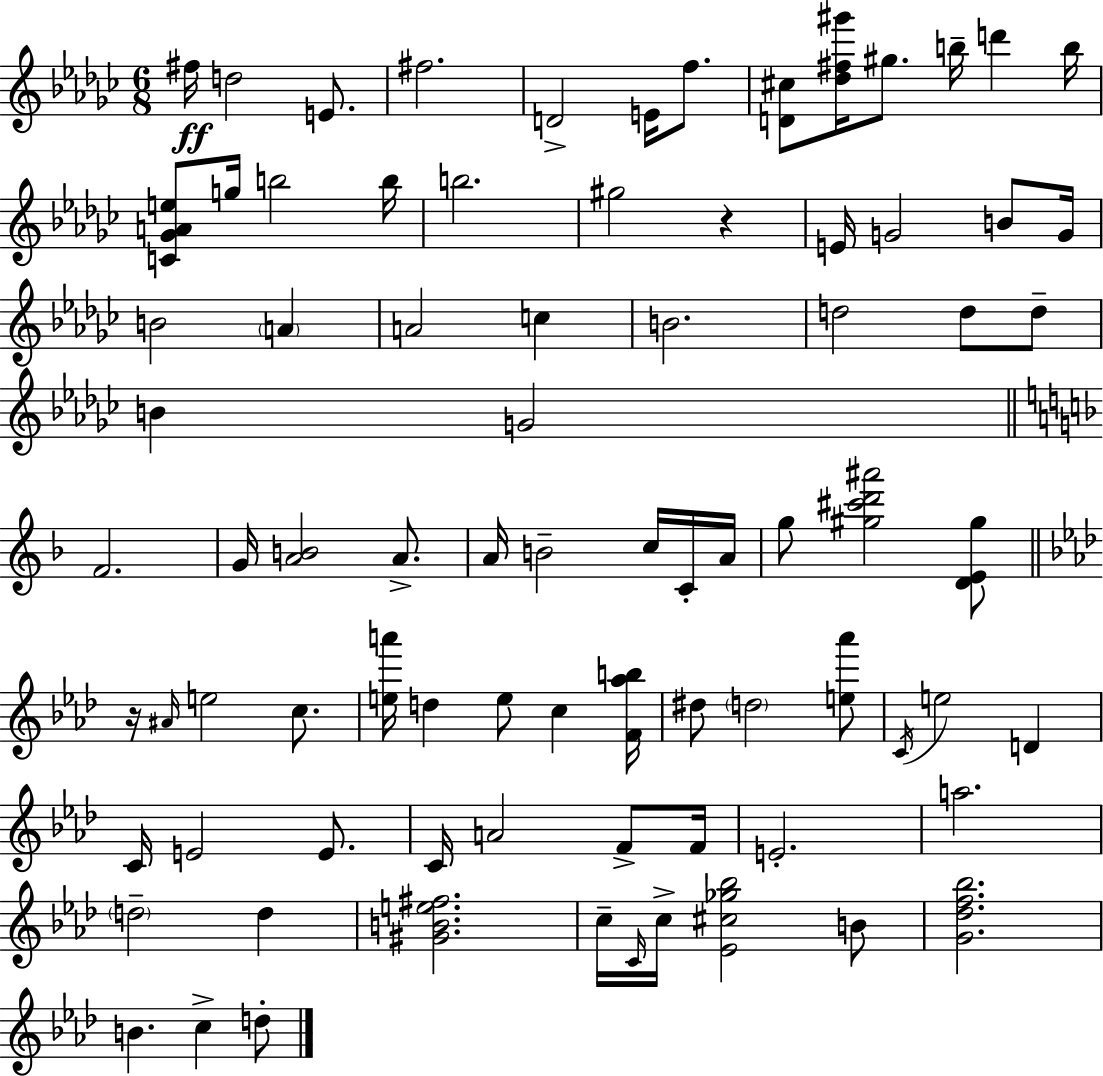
X:1
T:
M:6/8
L:1/8
K:Ebm
!ff!^f/2 =d4 =E3/2 | ^f6 | !accent!=D4 =E/2 f3/2 | [=D^c] [_d^f^g']/2 ^g3/2 !tenuto!=b/2 =d'2 =b/2 |
[=CG=A=e] =g/2 =b4 =b/2 | =b6 | ^g4 z2 | =E/2 =G4 =B =G/2 |
=B4 =A2 | =A4 =c2 | =B6 | =d4 =d !tenuto!=d |
=B2 =G4 ||
K:F
F6 | G/2 [A=B]4 !accent!A3/2 | A/2 !tenuto!=B4 c/2 .C/2 A/2 | g [^g^c'd'^a']4 [DE^g] ||
K:Fm
z/2 {^A/2} =e4 c3/2 | [=e=a']/2 =d2 =e c2 [F_a=b]/2 | ^d =d4 [=ea'] | {/C/2} =e4 =D2 |
C/2 =E4 =E3/2 | C/2 =A4 !accent!F F/2 | .=E6 | =a6 |
!tenuto!=d4 =d2 | [^G=B=e^f]6 | !tenuto!c/2 {C/2} !accent!c/2 [E^c_gb]4 =B | [Gdfb]6 |
=B3 !accent!c2 .=d |]